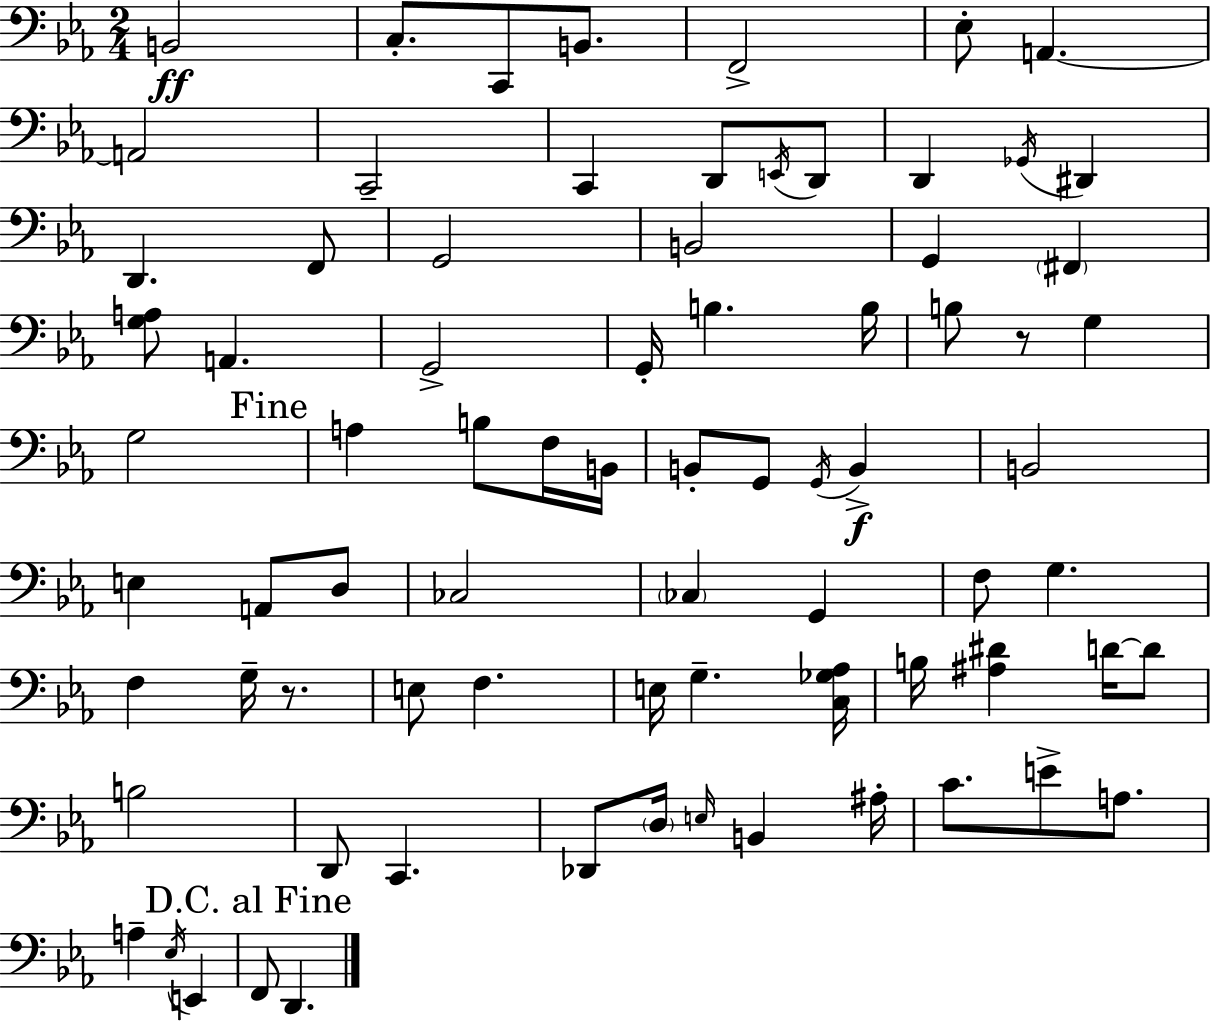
{
  \clef bass
  \numericTimeSignature
  \time 2/4
  \key ees \major
  b,2\ff | c8.-. c,8 b,8. | f,2-> | ees8-. a,4.~ | \break a,2 | c,2-- | c,4 d,8 \acciaccatura { e,16 } d,8 | d,4 \acciaccatura { ges,16 } dis,4 | \break d,4. f,8 | g,2 | b,2 | g,4 \parenthesize fis,4 | \break <g a>8 a,4. | g,2-> | g,16-. b4. b16 | b8 r8 g4 | \break g2 | \once \override Score.RehearsalMark.break-visibility = #begin-of-line-invisible \once \override Score.RehearsalMark.self-alignment-X = #RIGHT \mark "Fine" a4 b8 f16 b,16 | b,8-. g,8 \acciaccatura { g,16 }\f b,4-> | b,2 | \break e4 a,8 d8 | ces2 | \parenthesize ces4 g,4 | f8 g4. | \break f4 g16-- r8. | e8 f4. | e16 g4.-- <c ges aes>16 | b16 <ais dis'>4 d'16~ d'8 | \break b2 | d,8 c,4. | des,8 \parenthesize d16 \grace { e16 } b,4 ais16-. | c'8. e'8-> a8. | \break a4-- \acciaccatura { ees16 } e,4 | f,8 d,4. | \once \override Score.RehearsalMark.break-visibility = #begin-of-line-invisible \once \override Score.RehearsalMark.self-alignment-X = #RIGHT \mark "D.C. al Fine" \bar "|."
}